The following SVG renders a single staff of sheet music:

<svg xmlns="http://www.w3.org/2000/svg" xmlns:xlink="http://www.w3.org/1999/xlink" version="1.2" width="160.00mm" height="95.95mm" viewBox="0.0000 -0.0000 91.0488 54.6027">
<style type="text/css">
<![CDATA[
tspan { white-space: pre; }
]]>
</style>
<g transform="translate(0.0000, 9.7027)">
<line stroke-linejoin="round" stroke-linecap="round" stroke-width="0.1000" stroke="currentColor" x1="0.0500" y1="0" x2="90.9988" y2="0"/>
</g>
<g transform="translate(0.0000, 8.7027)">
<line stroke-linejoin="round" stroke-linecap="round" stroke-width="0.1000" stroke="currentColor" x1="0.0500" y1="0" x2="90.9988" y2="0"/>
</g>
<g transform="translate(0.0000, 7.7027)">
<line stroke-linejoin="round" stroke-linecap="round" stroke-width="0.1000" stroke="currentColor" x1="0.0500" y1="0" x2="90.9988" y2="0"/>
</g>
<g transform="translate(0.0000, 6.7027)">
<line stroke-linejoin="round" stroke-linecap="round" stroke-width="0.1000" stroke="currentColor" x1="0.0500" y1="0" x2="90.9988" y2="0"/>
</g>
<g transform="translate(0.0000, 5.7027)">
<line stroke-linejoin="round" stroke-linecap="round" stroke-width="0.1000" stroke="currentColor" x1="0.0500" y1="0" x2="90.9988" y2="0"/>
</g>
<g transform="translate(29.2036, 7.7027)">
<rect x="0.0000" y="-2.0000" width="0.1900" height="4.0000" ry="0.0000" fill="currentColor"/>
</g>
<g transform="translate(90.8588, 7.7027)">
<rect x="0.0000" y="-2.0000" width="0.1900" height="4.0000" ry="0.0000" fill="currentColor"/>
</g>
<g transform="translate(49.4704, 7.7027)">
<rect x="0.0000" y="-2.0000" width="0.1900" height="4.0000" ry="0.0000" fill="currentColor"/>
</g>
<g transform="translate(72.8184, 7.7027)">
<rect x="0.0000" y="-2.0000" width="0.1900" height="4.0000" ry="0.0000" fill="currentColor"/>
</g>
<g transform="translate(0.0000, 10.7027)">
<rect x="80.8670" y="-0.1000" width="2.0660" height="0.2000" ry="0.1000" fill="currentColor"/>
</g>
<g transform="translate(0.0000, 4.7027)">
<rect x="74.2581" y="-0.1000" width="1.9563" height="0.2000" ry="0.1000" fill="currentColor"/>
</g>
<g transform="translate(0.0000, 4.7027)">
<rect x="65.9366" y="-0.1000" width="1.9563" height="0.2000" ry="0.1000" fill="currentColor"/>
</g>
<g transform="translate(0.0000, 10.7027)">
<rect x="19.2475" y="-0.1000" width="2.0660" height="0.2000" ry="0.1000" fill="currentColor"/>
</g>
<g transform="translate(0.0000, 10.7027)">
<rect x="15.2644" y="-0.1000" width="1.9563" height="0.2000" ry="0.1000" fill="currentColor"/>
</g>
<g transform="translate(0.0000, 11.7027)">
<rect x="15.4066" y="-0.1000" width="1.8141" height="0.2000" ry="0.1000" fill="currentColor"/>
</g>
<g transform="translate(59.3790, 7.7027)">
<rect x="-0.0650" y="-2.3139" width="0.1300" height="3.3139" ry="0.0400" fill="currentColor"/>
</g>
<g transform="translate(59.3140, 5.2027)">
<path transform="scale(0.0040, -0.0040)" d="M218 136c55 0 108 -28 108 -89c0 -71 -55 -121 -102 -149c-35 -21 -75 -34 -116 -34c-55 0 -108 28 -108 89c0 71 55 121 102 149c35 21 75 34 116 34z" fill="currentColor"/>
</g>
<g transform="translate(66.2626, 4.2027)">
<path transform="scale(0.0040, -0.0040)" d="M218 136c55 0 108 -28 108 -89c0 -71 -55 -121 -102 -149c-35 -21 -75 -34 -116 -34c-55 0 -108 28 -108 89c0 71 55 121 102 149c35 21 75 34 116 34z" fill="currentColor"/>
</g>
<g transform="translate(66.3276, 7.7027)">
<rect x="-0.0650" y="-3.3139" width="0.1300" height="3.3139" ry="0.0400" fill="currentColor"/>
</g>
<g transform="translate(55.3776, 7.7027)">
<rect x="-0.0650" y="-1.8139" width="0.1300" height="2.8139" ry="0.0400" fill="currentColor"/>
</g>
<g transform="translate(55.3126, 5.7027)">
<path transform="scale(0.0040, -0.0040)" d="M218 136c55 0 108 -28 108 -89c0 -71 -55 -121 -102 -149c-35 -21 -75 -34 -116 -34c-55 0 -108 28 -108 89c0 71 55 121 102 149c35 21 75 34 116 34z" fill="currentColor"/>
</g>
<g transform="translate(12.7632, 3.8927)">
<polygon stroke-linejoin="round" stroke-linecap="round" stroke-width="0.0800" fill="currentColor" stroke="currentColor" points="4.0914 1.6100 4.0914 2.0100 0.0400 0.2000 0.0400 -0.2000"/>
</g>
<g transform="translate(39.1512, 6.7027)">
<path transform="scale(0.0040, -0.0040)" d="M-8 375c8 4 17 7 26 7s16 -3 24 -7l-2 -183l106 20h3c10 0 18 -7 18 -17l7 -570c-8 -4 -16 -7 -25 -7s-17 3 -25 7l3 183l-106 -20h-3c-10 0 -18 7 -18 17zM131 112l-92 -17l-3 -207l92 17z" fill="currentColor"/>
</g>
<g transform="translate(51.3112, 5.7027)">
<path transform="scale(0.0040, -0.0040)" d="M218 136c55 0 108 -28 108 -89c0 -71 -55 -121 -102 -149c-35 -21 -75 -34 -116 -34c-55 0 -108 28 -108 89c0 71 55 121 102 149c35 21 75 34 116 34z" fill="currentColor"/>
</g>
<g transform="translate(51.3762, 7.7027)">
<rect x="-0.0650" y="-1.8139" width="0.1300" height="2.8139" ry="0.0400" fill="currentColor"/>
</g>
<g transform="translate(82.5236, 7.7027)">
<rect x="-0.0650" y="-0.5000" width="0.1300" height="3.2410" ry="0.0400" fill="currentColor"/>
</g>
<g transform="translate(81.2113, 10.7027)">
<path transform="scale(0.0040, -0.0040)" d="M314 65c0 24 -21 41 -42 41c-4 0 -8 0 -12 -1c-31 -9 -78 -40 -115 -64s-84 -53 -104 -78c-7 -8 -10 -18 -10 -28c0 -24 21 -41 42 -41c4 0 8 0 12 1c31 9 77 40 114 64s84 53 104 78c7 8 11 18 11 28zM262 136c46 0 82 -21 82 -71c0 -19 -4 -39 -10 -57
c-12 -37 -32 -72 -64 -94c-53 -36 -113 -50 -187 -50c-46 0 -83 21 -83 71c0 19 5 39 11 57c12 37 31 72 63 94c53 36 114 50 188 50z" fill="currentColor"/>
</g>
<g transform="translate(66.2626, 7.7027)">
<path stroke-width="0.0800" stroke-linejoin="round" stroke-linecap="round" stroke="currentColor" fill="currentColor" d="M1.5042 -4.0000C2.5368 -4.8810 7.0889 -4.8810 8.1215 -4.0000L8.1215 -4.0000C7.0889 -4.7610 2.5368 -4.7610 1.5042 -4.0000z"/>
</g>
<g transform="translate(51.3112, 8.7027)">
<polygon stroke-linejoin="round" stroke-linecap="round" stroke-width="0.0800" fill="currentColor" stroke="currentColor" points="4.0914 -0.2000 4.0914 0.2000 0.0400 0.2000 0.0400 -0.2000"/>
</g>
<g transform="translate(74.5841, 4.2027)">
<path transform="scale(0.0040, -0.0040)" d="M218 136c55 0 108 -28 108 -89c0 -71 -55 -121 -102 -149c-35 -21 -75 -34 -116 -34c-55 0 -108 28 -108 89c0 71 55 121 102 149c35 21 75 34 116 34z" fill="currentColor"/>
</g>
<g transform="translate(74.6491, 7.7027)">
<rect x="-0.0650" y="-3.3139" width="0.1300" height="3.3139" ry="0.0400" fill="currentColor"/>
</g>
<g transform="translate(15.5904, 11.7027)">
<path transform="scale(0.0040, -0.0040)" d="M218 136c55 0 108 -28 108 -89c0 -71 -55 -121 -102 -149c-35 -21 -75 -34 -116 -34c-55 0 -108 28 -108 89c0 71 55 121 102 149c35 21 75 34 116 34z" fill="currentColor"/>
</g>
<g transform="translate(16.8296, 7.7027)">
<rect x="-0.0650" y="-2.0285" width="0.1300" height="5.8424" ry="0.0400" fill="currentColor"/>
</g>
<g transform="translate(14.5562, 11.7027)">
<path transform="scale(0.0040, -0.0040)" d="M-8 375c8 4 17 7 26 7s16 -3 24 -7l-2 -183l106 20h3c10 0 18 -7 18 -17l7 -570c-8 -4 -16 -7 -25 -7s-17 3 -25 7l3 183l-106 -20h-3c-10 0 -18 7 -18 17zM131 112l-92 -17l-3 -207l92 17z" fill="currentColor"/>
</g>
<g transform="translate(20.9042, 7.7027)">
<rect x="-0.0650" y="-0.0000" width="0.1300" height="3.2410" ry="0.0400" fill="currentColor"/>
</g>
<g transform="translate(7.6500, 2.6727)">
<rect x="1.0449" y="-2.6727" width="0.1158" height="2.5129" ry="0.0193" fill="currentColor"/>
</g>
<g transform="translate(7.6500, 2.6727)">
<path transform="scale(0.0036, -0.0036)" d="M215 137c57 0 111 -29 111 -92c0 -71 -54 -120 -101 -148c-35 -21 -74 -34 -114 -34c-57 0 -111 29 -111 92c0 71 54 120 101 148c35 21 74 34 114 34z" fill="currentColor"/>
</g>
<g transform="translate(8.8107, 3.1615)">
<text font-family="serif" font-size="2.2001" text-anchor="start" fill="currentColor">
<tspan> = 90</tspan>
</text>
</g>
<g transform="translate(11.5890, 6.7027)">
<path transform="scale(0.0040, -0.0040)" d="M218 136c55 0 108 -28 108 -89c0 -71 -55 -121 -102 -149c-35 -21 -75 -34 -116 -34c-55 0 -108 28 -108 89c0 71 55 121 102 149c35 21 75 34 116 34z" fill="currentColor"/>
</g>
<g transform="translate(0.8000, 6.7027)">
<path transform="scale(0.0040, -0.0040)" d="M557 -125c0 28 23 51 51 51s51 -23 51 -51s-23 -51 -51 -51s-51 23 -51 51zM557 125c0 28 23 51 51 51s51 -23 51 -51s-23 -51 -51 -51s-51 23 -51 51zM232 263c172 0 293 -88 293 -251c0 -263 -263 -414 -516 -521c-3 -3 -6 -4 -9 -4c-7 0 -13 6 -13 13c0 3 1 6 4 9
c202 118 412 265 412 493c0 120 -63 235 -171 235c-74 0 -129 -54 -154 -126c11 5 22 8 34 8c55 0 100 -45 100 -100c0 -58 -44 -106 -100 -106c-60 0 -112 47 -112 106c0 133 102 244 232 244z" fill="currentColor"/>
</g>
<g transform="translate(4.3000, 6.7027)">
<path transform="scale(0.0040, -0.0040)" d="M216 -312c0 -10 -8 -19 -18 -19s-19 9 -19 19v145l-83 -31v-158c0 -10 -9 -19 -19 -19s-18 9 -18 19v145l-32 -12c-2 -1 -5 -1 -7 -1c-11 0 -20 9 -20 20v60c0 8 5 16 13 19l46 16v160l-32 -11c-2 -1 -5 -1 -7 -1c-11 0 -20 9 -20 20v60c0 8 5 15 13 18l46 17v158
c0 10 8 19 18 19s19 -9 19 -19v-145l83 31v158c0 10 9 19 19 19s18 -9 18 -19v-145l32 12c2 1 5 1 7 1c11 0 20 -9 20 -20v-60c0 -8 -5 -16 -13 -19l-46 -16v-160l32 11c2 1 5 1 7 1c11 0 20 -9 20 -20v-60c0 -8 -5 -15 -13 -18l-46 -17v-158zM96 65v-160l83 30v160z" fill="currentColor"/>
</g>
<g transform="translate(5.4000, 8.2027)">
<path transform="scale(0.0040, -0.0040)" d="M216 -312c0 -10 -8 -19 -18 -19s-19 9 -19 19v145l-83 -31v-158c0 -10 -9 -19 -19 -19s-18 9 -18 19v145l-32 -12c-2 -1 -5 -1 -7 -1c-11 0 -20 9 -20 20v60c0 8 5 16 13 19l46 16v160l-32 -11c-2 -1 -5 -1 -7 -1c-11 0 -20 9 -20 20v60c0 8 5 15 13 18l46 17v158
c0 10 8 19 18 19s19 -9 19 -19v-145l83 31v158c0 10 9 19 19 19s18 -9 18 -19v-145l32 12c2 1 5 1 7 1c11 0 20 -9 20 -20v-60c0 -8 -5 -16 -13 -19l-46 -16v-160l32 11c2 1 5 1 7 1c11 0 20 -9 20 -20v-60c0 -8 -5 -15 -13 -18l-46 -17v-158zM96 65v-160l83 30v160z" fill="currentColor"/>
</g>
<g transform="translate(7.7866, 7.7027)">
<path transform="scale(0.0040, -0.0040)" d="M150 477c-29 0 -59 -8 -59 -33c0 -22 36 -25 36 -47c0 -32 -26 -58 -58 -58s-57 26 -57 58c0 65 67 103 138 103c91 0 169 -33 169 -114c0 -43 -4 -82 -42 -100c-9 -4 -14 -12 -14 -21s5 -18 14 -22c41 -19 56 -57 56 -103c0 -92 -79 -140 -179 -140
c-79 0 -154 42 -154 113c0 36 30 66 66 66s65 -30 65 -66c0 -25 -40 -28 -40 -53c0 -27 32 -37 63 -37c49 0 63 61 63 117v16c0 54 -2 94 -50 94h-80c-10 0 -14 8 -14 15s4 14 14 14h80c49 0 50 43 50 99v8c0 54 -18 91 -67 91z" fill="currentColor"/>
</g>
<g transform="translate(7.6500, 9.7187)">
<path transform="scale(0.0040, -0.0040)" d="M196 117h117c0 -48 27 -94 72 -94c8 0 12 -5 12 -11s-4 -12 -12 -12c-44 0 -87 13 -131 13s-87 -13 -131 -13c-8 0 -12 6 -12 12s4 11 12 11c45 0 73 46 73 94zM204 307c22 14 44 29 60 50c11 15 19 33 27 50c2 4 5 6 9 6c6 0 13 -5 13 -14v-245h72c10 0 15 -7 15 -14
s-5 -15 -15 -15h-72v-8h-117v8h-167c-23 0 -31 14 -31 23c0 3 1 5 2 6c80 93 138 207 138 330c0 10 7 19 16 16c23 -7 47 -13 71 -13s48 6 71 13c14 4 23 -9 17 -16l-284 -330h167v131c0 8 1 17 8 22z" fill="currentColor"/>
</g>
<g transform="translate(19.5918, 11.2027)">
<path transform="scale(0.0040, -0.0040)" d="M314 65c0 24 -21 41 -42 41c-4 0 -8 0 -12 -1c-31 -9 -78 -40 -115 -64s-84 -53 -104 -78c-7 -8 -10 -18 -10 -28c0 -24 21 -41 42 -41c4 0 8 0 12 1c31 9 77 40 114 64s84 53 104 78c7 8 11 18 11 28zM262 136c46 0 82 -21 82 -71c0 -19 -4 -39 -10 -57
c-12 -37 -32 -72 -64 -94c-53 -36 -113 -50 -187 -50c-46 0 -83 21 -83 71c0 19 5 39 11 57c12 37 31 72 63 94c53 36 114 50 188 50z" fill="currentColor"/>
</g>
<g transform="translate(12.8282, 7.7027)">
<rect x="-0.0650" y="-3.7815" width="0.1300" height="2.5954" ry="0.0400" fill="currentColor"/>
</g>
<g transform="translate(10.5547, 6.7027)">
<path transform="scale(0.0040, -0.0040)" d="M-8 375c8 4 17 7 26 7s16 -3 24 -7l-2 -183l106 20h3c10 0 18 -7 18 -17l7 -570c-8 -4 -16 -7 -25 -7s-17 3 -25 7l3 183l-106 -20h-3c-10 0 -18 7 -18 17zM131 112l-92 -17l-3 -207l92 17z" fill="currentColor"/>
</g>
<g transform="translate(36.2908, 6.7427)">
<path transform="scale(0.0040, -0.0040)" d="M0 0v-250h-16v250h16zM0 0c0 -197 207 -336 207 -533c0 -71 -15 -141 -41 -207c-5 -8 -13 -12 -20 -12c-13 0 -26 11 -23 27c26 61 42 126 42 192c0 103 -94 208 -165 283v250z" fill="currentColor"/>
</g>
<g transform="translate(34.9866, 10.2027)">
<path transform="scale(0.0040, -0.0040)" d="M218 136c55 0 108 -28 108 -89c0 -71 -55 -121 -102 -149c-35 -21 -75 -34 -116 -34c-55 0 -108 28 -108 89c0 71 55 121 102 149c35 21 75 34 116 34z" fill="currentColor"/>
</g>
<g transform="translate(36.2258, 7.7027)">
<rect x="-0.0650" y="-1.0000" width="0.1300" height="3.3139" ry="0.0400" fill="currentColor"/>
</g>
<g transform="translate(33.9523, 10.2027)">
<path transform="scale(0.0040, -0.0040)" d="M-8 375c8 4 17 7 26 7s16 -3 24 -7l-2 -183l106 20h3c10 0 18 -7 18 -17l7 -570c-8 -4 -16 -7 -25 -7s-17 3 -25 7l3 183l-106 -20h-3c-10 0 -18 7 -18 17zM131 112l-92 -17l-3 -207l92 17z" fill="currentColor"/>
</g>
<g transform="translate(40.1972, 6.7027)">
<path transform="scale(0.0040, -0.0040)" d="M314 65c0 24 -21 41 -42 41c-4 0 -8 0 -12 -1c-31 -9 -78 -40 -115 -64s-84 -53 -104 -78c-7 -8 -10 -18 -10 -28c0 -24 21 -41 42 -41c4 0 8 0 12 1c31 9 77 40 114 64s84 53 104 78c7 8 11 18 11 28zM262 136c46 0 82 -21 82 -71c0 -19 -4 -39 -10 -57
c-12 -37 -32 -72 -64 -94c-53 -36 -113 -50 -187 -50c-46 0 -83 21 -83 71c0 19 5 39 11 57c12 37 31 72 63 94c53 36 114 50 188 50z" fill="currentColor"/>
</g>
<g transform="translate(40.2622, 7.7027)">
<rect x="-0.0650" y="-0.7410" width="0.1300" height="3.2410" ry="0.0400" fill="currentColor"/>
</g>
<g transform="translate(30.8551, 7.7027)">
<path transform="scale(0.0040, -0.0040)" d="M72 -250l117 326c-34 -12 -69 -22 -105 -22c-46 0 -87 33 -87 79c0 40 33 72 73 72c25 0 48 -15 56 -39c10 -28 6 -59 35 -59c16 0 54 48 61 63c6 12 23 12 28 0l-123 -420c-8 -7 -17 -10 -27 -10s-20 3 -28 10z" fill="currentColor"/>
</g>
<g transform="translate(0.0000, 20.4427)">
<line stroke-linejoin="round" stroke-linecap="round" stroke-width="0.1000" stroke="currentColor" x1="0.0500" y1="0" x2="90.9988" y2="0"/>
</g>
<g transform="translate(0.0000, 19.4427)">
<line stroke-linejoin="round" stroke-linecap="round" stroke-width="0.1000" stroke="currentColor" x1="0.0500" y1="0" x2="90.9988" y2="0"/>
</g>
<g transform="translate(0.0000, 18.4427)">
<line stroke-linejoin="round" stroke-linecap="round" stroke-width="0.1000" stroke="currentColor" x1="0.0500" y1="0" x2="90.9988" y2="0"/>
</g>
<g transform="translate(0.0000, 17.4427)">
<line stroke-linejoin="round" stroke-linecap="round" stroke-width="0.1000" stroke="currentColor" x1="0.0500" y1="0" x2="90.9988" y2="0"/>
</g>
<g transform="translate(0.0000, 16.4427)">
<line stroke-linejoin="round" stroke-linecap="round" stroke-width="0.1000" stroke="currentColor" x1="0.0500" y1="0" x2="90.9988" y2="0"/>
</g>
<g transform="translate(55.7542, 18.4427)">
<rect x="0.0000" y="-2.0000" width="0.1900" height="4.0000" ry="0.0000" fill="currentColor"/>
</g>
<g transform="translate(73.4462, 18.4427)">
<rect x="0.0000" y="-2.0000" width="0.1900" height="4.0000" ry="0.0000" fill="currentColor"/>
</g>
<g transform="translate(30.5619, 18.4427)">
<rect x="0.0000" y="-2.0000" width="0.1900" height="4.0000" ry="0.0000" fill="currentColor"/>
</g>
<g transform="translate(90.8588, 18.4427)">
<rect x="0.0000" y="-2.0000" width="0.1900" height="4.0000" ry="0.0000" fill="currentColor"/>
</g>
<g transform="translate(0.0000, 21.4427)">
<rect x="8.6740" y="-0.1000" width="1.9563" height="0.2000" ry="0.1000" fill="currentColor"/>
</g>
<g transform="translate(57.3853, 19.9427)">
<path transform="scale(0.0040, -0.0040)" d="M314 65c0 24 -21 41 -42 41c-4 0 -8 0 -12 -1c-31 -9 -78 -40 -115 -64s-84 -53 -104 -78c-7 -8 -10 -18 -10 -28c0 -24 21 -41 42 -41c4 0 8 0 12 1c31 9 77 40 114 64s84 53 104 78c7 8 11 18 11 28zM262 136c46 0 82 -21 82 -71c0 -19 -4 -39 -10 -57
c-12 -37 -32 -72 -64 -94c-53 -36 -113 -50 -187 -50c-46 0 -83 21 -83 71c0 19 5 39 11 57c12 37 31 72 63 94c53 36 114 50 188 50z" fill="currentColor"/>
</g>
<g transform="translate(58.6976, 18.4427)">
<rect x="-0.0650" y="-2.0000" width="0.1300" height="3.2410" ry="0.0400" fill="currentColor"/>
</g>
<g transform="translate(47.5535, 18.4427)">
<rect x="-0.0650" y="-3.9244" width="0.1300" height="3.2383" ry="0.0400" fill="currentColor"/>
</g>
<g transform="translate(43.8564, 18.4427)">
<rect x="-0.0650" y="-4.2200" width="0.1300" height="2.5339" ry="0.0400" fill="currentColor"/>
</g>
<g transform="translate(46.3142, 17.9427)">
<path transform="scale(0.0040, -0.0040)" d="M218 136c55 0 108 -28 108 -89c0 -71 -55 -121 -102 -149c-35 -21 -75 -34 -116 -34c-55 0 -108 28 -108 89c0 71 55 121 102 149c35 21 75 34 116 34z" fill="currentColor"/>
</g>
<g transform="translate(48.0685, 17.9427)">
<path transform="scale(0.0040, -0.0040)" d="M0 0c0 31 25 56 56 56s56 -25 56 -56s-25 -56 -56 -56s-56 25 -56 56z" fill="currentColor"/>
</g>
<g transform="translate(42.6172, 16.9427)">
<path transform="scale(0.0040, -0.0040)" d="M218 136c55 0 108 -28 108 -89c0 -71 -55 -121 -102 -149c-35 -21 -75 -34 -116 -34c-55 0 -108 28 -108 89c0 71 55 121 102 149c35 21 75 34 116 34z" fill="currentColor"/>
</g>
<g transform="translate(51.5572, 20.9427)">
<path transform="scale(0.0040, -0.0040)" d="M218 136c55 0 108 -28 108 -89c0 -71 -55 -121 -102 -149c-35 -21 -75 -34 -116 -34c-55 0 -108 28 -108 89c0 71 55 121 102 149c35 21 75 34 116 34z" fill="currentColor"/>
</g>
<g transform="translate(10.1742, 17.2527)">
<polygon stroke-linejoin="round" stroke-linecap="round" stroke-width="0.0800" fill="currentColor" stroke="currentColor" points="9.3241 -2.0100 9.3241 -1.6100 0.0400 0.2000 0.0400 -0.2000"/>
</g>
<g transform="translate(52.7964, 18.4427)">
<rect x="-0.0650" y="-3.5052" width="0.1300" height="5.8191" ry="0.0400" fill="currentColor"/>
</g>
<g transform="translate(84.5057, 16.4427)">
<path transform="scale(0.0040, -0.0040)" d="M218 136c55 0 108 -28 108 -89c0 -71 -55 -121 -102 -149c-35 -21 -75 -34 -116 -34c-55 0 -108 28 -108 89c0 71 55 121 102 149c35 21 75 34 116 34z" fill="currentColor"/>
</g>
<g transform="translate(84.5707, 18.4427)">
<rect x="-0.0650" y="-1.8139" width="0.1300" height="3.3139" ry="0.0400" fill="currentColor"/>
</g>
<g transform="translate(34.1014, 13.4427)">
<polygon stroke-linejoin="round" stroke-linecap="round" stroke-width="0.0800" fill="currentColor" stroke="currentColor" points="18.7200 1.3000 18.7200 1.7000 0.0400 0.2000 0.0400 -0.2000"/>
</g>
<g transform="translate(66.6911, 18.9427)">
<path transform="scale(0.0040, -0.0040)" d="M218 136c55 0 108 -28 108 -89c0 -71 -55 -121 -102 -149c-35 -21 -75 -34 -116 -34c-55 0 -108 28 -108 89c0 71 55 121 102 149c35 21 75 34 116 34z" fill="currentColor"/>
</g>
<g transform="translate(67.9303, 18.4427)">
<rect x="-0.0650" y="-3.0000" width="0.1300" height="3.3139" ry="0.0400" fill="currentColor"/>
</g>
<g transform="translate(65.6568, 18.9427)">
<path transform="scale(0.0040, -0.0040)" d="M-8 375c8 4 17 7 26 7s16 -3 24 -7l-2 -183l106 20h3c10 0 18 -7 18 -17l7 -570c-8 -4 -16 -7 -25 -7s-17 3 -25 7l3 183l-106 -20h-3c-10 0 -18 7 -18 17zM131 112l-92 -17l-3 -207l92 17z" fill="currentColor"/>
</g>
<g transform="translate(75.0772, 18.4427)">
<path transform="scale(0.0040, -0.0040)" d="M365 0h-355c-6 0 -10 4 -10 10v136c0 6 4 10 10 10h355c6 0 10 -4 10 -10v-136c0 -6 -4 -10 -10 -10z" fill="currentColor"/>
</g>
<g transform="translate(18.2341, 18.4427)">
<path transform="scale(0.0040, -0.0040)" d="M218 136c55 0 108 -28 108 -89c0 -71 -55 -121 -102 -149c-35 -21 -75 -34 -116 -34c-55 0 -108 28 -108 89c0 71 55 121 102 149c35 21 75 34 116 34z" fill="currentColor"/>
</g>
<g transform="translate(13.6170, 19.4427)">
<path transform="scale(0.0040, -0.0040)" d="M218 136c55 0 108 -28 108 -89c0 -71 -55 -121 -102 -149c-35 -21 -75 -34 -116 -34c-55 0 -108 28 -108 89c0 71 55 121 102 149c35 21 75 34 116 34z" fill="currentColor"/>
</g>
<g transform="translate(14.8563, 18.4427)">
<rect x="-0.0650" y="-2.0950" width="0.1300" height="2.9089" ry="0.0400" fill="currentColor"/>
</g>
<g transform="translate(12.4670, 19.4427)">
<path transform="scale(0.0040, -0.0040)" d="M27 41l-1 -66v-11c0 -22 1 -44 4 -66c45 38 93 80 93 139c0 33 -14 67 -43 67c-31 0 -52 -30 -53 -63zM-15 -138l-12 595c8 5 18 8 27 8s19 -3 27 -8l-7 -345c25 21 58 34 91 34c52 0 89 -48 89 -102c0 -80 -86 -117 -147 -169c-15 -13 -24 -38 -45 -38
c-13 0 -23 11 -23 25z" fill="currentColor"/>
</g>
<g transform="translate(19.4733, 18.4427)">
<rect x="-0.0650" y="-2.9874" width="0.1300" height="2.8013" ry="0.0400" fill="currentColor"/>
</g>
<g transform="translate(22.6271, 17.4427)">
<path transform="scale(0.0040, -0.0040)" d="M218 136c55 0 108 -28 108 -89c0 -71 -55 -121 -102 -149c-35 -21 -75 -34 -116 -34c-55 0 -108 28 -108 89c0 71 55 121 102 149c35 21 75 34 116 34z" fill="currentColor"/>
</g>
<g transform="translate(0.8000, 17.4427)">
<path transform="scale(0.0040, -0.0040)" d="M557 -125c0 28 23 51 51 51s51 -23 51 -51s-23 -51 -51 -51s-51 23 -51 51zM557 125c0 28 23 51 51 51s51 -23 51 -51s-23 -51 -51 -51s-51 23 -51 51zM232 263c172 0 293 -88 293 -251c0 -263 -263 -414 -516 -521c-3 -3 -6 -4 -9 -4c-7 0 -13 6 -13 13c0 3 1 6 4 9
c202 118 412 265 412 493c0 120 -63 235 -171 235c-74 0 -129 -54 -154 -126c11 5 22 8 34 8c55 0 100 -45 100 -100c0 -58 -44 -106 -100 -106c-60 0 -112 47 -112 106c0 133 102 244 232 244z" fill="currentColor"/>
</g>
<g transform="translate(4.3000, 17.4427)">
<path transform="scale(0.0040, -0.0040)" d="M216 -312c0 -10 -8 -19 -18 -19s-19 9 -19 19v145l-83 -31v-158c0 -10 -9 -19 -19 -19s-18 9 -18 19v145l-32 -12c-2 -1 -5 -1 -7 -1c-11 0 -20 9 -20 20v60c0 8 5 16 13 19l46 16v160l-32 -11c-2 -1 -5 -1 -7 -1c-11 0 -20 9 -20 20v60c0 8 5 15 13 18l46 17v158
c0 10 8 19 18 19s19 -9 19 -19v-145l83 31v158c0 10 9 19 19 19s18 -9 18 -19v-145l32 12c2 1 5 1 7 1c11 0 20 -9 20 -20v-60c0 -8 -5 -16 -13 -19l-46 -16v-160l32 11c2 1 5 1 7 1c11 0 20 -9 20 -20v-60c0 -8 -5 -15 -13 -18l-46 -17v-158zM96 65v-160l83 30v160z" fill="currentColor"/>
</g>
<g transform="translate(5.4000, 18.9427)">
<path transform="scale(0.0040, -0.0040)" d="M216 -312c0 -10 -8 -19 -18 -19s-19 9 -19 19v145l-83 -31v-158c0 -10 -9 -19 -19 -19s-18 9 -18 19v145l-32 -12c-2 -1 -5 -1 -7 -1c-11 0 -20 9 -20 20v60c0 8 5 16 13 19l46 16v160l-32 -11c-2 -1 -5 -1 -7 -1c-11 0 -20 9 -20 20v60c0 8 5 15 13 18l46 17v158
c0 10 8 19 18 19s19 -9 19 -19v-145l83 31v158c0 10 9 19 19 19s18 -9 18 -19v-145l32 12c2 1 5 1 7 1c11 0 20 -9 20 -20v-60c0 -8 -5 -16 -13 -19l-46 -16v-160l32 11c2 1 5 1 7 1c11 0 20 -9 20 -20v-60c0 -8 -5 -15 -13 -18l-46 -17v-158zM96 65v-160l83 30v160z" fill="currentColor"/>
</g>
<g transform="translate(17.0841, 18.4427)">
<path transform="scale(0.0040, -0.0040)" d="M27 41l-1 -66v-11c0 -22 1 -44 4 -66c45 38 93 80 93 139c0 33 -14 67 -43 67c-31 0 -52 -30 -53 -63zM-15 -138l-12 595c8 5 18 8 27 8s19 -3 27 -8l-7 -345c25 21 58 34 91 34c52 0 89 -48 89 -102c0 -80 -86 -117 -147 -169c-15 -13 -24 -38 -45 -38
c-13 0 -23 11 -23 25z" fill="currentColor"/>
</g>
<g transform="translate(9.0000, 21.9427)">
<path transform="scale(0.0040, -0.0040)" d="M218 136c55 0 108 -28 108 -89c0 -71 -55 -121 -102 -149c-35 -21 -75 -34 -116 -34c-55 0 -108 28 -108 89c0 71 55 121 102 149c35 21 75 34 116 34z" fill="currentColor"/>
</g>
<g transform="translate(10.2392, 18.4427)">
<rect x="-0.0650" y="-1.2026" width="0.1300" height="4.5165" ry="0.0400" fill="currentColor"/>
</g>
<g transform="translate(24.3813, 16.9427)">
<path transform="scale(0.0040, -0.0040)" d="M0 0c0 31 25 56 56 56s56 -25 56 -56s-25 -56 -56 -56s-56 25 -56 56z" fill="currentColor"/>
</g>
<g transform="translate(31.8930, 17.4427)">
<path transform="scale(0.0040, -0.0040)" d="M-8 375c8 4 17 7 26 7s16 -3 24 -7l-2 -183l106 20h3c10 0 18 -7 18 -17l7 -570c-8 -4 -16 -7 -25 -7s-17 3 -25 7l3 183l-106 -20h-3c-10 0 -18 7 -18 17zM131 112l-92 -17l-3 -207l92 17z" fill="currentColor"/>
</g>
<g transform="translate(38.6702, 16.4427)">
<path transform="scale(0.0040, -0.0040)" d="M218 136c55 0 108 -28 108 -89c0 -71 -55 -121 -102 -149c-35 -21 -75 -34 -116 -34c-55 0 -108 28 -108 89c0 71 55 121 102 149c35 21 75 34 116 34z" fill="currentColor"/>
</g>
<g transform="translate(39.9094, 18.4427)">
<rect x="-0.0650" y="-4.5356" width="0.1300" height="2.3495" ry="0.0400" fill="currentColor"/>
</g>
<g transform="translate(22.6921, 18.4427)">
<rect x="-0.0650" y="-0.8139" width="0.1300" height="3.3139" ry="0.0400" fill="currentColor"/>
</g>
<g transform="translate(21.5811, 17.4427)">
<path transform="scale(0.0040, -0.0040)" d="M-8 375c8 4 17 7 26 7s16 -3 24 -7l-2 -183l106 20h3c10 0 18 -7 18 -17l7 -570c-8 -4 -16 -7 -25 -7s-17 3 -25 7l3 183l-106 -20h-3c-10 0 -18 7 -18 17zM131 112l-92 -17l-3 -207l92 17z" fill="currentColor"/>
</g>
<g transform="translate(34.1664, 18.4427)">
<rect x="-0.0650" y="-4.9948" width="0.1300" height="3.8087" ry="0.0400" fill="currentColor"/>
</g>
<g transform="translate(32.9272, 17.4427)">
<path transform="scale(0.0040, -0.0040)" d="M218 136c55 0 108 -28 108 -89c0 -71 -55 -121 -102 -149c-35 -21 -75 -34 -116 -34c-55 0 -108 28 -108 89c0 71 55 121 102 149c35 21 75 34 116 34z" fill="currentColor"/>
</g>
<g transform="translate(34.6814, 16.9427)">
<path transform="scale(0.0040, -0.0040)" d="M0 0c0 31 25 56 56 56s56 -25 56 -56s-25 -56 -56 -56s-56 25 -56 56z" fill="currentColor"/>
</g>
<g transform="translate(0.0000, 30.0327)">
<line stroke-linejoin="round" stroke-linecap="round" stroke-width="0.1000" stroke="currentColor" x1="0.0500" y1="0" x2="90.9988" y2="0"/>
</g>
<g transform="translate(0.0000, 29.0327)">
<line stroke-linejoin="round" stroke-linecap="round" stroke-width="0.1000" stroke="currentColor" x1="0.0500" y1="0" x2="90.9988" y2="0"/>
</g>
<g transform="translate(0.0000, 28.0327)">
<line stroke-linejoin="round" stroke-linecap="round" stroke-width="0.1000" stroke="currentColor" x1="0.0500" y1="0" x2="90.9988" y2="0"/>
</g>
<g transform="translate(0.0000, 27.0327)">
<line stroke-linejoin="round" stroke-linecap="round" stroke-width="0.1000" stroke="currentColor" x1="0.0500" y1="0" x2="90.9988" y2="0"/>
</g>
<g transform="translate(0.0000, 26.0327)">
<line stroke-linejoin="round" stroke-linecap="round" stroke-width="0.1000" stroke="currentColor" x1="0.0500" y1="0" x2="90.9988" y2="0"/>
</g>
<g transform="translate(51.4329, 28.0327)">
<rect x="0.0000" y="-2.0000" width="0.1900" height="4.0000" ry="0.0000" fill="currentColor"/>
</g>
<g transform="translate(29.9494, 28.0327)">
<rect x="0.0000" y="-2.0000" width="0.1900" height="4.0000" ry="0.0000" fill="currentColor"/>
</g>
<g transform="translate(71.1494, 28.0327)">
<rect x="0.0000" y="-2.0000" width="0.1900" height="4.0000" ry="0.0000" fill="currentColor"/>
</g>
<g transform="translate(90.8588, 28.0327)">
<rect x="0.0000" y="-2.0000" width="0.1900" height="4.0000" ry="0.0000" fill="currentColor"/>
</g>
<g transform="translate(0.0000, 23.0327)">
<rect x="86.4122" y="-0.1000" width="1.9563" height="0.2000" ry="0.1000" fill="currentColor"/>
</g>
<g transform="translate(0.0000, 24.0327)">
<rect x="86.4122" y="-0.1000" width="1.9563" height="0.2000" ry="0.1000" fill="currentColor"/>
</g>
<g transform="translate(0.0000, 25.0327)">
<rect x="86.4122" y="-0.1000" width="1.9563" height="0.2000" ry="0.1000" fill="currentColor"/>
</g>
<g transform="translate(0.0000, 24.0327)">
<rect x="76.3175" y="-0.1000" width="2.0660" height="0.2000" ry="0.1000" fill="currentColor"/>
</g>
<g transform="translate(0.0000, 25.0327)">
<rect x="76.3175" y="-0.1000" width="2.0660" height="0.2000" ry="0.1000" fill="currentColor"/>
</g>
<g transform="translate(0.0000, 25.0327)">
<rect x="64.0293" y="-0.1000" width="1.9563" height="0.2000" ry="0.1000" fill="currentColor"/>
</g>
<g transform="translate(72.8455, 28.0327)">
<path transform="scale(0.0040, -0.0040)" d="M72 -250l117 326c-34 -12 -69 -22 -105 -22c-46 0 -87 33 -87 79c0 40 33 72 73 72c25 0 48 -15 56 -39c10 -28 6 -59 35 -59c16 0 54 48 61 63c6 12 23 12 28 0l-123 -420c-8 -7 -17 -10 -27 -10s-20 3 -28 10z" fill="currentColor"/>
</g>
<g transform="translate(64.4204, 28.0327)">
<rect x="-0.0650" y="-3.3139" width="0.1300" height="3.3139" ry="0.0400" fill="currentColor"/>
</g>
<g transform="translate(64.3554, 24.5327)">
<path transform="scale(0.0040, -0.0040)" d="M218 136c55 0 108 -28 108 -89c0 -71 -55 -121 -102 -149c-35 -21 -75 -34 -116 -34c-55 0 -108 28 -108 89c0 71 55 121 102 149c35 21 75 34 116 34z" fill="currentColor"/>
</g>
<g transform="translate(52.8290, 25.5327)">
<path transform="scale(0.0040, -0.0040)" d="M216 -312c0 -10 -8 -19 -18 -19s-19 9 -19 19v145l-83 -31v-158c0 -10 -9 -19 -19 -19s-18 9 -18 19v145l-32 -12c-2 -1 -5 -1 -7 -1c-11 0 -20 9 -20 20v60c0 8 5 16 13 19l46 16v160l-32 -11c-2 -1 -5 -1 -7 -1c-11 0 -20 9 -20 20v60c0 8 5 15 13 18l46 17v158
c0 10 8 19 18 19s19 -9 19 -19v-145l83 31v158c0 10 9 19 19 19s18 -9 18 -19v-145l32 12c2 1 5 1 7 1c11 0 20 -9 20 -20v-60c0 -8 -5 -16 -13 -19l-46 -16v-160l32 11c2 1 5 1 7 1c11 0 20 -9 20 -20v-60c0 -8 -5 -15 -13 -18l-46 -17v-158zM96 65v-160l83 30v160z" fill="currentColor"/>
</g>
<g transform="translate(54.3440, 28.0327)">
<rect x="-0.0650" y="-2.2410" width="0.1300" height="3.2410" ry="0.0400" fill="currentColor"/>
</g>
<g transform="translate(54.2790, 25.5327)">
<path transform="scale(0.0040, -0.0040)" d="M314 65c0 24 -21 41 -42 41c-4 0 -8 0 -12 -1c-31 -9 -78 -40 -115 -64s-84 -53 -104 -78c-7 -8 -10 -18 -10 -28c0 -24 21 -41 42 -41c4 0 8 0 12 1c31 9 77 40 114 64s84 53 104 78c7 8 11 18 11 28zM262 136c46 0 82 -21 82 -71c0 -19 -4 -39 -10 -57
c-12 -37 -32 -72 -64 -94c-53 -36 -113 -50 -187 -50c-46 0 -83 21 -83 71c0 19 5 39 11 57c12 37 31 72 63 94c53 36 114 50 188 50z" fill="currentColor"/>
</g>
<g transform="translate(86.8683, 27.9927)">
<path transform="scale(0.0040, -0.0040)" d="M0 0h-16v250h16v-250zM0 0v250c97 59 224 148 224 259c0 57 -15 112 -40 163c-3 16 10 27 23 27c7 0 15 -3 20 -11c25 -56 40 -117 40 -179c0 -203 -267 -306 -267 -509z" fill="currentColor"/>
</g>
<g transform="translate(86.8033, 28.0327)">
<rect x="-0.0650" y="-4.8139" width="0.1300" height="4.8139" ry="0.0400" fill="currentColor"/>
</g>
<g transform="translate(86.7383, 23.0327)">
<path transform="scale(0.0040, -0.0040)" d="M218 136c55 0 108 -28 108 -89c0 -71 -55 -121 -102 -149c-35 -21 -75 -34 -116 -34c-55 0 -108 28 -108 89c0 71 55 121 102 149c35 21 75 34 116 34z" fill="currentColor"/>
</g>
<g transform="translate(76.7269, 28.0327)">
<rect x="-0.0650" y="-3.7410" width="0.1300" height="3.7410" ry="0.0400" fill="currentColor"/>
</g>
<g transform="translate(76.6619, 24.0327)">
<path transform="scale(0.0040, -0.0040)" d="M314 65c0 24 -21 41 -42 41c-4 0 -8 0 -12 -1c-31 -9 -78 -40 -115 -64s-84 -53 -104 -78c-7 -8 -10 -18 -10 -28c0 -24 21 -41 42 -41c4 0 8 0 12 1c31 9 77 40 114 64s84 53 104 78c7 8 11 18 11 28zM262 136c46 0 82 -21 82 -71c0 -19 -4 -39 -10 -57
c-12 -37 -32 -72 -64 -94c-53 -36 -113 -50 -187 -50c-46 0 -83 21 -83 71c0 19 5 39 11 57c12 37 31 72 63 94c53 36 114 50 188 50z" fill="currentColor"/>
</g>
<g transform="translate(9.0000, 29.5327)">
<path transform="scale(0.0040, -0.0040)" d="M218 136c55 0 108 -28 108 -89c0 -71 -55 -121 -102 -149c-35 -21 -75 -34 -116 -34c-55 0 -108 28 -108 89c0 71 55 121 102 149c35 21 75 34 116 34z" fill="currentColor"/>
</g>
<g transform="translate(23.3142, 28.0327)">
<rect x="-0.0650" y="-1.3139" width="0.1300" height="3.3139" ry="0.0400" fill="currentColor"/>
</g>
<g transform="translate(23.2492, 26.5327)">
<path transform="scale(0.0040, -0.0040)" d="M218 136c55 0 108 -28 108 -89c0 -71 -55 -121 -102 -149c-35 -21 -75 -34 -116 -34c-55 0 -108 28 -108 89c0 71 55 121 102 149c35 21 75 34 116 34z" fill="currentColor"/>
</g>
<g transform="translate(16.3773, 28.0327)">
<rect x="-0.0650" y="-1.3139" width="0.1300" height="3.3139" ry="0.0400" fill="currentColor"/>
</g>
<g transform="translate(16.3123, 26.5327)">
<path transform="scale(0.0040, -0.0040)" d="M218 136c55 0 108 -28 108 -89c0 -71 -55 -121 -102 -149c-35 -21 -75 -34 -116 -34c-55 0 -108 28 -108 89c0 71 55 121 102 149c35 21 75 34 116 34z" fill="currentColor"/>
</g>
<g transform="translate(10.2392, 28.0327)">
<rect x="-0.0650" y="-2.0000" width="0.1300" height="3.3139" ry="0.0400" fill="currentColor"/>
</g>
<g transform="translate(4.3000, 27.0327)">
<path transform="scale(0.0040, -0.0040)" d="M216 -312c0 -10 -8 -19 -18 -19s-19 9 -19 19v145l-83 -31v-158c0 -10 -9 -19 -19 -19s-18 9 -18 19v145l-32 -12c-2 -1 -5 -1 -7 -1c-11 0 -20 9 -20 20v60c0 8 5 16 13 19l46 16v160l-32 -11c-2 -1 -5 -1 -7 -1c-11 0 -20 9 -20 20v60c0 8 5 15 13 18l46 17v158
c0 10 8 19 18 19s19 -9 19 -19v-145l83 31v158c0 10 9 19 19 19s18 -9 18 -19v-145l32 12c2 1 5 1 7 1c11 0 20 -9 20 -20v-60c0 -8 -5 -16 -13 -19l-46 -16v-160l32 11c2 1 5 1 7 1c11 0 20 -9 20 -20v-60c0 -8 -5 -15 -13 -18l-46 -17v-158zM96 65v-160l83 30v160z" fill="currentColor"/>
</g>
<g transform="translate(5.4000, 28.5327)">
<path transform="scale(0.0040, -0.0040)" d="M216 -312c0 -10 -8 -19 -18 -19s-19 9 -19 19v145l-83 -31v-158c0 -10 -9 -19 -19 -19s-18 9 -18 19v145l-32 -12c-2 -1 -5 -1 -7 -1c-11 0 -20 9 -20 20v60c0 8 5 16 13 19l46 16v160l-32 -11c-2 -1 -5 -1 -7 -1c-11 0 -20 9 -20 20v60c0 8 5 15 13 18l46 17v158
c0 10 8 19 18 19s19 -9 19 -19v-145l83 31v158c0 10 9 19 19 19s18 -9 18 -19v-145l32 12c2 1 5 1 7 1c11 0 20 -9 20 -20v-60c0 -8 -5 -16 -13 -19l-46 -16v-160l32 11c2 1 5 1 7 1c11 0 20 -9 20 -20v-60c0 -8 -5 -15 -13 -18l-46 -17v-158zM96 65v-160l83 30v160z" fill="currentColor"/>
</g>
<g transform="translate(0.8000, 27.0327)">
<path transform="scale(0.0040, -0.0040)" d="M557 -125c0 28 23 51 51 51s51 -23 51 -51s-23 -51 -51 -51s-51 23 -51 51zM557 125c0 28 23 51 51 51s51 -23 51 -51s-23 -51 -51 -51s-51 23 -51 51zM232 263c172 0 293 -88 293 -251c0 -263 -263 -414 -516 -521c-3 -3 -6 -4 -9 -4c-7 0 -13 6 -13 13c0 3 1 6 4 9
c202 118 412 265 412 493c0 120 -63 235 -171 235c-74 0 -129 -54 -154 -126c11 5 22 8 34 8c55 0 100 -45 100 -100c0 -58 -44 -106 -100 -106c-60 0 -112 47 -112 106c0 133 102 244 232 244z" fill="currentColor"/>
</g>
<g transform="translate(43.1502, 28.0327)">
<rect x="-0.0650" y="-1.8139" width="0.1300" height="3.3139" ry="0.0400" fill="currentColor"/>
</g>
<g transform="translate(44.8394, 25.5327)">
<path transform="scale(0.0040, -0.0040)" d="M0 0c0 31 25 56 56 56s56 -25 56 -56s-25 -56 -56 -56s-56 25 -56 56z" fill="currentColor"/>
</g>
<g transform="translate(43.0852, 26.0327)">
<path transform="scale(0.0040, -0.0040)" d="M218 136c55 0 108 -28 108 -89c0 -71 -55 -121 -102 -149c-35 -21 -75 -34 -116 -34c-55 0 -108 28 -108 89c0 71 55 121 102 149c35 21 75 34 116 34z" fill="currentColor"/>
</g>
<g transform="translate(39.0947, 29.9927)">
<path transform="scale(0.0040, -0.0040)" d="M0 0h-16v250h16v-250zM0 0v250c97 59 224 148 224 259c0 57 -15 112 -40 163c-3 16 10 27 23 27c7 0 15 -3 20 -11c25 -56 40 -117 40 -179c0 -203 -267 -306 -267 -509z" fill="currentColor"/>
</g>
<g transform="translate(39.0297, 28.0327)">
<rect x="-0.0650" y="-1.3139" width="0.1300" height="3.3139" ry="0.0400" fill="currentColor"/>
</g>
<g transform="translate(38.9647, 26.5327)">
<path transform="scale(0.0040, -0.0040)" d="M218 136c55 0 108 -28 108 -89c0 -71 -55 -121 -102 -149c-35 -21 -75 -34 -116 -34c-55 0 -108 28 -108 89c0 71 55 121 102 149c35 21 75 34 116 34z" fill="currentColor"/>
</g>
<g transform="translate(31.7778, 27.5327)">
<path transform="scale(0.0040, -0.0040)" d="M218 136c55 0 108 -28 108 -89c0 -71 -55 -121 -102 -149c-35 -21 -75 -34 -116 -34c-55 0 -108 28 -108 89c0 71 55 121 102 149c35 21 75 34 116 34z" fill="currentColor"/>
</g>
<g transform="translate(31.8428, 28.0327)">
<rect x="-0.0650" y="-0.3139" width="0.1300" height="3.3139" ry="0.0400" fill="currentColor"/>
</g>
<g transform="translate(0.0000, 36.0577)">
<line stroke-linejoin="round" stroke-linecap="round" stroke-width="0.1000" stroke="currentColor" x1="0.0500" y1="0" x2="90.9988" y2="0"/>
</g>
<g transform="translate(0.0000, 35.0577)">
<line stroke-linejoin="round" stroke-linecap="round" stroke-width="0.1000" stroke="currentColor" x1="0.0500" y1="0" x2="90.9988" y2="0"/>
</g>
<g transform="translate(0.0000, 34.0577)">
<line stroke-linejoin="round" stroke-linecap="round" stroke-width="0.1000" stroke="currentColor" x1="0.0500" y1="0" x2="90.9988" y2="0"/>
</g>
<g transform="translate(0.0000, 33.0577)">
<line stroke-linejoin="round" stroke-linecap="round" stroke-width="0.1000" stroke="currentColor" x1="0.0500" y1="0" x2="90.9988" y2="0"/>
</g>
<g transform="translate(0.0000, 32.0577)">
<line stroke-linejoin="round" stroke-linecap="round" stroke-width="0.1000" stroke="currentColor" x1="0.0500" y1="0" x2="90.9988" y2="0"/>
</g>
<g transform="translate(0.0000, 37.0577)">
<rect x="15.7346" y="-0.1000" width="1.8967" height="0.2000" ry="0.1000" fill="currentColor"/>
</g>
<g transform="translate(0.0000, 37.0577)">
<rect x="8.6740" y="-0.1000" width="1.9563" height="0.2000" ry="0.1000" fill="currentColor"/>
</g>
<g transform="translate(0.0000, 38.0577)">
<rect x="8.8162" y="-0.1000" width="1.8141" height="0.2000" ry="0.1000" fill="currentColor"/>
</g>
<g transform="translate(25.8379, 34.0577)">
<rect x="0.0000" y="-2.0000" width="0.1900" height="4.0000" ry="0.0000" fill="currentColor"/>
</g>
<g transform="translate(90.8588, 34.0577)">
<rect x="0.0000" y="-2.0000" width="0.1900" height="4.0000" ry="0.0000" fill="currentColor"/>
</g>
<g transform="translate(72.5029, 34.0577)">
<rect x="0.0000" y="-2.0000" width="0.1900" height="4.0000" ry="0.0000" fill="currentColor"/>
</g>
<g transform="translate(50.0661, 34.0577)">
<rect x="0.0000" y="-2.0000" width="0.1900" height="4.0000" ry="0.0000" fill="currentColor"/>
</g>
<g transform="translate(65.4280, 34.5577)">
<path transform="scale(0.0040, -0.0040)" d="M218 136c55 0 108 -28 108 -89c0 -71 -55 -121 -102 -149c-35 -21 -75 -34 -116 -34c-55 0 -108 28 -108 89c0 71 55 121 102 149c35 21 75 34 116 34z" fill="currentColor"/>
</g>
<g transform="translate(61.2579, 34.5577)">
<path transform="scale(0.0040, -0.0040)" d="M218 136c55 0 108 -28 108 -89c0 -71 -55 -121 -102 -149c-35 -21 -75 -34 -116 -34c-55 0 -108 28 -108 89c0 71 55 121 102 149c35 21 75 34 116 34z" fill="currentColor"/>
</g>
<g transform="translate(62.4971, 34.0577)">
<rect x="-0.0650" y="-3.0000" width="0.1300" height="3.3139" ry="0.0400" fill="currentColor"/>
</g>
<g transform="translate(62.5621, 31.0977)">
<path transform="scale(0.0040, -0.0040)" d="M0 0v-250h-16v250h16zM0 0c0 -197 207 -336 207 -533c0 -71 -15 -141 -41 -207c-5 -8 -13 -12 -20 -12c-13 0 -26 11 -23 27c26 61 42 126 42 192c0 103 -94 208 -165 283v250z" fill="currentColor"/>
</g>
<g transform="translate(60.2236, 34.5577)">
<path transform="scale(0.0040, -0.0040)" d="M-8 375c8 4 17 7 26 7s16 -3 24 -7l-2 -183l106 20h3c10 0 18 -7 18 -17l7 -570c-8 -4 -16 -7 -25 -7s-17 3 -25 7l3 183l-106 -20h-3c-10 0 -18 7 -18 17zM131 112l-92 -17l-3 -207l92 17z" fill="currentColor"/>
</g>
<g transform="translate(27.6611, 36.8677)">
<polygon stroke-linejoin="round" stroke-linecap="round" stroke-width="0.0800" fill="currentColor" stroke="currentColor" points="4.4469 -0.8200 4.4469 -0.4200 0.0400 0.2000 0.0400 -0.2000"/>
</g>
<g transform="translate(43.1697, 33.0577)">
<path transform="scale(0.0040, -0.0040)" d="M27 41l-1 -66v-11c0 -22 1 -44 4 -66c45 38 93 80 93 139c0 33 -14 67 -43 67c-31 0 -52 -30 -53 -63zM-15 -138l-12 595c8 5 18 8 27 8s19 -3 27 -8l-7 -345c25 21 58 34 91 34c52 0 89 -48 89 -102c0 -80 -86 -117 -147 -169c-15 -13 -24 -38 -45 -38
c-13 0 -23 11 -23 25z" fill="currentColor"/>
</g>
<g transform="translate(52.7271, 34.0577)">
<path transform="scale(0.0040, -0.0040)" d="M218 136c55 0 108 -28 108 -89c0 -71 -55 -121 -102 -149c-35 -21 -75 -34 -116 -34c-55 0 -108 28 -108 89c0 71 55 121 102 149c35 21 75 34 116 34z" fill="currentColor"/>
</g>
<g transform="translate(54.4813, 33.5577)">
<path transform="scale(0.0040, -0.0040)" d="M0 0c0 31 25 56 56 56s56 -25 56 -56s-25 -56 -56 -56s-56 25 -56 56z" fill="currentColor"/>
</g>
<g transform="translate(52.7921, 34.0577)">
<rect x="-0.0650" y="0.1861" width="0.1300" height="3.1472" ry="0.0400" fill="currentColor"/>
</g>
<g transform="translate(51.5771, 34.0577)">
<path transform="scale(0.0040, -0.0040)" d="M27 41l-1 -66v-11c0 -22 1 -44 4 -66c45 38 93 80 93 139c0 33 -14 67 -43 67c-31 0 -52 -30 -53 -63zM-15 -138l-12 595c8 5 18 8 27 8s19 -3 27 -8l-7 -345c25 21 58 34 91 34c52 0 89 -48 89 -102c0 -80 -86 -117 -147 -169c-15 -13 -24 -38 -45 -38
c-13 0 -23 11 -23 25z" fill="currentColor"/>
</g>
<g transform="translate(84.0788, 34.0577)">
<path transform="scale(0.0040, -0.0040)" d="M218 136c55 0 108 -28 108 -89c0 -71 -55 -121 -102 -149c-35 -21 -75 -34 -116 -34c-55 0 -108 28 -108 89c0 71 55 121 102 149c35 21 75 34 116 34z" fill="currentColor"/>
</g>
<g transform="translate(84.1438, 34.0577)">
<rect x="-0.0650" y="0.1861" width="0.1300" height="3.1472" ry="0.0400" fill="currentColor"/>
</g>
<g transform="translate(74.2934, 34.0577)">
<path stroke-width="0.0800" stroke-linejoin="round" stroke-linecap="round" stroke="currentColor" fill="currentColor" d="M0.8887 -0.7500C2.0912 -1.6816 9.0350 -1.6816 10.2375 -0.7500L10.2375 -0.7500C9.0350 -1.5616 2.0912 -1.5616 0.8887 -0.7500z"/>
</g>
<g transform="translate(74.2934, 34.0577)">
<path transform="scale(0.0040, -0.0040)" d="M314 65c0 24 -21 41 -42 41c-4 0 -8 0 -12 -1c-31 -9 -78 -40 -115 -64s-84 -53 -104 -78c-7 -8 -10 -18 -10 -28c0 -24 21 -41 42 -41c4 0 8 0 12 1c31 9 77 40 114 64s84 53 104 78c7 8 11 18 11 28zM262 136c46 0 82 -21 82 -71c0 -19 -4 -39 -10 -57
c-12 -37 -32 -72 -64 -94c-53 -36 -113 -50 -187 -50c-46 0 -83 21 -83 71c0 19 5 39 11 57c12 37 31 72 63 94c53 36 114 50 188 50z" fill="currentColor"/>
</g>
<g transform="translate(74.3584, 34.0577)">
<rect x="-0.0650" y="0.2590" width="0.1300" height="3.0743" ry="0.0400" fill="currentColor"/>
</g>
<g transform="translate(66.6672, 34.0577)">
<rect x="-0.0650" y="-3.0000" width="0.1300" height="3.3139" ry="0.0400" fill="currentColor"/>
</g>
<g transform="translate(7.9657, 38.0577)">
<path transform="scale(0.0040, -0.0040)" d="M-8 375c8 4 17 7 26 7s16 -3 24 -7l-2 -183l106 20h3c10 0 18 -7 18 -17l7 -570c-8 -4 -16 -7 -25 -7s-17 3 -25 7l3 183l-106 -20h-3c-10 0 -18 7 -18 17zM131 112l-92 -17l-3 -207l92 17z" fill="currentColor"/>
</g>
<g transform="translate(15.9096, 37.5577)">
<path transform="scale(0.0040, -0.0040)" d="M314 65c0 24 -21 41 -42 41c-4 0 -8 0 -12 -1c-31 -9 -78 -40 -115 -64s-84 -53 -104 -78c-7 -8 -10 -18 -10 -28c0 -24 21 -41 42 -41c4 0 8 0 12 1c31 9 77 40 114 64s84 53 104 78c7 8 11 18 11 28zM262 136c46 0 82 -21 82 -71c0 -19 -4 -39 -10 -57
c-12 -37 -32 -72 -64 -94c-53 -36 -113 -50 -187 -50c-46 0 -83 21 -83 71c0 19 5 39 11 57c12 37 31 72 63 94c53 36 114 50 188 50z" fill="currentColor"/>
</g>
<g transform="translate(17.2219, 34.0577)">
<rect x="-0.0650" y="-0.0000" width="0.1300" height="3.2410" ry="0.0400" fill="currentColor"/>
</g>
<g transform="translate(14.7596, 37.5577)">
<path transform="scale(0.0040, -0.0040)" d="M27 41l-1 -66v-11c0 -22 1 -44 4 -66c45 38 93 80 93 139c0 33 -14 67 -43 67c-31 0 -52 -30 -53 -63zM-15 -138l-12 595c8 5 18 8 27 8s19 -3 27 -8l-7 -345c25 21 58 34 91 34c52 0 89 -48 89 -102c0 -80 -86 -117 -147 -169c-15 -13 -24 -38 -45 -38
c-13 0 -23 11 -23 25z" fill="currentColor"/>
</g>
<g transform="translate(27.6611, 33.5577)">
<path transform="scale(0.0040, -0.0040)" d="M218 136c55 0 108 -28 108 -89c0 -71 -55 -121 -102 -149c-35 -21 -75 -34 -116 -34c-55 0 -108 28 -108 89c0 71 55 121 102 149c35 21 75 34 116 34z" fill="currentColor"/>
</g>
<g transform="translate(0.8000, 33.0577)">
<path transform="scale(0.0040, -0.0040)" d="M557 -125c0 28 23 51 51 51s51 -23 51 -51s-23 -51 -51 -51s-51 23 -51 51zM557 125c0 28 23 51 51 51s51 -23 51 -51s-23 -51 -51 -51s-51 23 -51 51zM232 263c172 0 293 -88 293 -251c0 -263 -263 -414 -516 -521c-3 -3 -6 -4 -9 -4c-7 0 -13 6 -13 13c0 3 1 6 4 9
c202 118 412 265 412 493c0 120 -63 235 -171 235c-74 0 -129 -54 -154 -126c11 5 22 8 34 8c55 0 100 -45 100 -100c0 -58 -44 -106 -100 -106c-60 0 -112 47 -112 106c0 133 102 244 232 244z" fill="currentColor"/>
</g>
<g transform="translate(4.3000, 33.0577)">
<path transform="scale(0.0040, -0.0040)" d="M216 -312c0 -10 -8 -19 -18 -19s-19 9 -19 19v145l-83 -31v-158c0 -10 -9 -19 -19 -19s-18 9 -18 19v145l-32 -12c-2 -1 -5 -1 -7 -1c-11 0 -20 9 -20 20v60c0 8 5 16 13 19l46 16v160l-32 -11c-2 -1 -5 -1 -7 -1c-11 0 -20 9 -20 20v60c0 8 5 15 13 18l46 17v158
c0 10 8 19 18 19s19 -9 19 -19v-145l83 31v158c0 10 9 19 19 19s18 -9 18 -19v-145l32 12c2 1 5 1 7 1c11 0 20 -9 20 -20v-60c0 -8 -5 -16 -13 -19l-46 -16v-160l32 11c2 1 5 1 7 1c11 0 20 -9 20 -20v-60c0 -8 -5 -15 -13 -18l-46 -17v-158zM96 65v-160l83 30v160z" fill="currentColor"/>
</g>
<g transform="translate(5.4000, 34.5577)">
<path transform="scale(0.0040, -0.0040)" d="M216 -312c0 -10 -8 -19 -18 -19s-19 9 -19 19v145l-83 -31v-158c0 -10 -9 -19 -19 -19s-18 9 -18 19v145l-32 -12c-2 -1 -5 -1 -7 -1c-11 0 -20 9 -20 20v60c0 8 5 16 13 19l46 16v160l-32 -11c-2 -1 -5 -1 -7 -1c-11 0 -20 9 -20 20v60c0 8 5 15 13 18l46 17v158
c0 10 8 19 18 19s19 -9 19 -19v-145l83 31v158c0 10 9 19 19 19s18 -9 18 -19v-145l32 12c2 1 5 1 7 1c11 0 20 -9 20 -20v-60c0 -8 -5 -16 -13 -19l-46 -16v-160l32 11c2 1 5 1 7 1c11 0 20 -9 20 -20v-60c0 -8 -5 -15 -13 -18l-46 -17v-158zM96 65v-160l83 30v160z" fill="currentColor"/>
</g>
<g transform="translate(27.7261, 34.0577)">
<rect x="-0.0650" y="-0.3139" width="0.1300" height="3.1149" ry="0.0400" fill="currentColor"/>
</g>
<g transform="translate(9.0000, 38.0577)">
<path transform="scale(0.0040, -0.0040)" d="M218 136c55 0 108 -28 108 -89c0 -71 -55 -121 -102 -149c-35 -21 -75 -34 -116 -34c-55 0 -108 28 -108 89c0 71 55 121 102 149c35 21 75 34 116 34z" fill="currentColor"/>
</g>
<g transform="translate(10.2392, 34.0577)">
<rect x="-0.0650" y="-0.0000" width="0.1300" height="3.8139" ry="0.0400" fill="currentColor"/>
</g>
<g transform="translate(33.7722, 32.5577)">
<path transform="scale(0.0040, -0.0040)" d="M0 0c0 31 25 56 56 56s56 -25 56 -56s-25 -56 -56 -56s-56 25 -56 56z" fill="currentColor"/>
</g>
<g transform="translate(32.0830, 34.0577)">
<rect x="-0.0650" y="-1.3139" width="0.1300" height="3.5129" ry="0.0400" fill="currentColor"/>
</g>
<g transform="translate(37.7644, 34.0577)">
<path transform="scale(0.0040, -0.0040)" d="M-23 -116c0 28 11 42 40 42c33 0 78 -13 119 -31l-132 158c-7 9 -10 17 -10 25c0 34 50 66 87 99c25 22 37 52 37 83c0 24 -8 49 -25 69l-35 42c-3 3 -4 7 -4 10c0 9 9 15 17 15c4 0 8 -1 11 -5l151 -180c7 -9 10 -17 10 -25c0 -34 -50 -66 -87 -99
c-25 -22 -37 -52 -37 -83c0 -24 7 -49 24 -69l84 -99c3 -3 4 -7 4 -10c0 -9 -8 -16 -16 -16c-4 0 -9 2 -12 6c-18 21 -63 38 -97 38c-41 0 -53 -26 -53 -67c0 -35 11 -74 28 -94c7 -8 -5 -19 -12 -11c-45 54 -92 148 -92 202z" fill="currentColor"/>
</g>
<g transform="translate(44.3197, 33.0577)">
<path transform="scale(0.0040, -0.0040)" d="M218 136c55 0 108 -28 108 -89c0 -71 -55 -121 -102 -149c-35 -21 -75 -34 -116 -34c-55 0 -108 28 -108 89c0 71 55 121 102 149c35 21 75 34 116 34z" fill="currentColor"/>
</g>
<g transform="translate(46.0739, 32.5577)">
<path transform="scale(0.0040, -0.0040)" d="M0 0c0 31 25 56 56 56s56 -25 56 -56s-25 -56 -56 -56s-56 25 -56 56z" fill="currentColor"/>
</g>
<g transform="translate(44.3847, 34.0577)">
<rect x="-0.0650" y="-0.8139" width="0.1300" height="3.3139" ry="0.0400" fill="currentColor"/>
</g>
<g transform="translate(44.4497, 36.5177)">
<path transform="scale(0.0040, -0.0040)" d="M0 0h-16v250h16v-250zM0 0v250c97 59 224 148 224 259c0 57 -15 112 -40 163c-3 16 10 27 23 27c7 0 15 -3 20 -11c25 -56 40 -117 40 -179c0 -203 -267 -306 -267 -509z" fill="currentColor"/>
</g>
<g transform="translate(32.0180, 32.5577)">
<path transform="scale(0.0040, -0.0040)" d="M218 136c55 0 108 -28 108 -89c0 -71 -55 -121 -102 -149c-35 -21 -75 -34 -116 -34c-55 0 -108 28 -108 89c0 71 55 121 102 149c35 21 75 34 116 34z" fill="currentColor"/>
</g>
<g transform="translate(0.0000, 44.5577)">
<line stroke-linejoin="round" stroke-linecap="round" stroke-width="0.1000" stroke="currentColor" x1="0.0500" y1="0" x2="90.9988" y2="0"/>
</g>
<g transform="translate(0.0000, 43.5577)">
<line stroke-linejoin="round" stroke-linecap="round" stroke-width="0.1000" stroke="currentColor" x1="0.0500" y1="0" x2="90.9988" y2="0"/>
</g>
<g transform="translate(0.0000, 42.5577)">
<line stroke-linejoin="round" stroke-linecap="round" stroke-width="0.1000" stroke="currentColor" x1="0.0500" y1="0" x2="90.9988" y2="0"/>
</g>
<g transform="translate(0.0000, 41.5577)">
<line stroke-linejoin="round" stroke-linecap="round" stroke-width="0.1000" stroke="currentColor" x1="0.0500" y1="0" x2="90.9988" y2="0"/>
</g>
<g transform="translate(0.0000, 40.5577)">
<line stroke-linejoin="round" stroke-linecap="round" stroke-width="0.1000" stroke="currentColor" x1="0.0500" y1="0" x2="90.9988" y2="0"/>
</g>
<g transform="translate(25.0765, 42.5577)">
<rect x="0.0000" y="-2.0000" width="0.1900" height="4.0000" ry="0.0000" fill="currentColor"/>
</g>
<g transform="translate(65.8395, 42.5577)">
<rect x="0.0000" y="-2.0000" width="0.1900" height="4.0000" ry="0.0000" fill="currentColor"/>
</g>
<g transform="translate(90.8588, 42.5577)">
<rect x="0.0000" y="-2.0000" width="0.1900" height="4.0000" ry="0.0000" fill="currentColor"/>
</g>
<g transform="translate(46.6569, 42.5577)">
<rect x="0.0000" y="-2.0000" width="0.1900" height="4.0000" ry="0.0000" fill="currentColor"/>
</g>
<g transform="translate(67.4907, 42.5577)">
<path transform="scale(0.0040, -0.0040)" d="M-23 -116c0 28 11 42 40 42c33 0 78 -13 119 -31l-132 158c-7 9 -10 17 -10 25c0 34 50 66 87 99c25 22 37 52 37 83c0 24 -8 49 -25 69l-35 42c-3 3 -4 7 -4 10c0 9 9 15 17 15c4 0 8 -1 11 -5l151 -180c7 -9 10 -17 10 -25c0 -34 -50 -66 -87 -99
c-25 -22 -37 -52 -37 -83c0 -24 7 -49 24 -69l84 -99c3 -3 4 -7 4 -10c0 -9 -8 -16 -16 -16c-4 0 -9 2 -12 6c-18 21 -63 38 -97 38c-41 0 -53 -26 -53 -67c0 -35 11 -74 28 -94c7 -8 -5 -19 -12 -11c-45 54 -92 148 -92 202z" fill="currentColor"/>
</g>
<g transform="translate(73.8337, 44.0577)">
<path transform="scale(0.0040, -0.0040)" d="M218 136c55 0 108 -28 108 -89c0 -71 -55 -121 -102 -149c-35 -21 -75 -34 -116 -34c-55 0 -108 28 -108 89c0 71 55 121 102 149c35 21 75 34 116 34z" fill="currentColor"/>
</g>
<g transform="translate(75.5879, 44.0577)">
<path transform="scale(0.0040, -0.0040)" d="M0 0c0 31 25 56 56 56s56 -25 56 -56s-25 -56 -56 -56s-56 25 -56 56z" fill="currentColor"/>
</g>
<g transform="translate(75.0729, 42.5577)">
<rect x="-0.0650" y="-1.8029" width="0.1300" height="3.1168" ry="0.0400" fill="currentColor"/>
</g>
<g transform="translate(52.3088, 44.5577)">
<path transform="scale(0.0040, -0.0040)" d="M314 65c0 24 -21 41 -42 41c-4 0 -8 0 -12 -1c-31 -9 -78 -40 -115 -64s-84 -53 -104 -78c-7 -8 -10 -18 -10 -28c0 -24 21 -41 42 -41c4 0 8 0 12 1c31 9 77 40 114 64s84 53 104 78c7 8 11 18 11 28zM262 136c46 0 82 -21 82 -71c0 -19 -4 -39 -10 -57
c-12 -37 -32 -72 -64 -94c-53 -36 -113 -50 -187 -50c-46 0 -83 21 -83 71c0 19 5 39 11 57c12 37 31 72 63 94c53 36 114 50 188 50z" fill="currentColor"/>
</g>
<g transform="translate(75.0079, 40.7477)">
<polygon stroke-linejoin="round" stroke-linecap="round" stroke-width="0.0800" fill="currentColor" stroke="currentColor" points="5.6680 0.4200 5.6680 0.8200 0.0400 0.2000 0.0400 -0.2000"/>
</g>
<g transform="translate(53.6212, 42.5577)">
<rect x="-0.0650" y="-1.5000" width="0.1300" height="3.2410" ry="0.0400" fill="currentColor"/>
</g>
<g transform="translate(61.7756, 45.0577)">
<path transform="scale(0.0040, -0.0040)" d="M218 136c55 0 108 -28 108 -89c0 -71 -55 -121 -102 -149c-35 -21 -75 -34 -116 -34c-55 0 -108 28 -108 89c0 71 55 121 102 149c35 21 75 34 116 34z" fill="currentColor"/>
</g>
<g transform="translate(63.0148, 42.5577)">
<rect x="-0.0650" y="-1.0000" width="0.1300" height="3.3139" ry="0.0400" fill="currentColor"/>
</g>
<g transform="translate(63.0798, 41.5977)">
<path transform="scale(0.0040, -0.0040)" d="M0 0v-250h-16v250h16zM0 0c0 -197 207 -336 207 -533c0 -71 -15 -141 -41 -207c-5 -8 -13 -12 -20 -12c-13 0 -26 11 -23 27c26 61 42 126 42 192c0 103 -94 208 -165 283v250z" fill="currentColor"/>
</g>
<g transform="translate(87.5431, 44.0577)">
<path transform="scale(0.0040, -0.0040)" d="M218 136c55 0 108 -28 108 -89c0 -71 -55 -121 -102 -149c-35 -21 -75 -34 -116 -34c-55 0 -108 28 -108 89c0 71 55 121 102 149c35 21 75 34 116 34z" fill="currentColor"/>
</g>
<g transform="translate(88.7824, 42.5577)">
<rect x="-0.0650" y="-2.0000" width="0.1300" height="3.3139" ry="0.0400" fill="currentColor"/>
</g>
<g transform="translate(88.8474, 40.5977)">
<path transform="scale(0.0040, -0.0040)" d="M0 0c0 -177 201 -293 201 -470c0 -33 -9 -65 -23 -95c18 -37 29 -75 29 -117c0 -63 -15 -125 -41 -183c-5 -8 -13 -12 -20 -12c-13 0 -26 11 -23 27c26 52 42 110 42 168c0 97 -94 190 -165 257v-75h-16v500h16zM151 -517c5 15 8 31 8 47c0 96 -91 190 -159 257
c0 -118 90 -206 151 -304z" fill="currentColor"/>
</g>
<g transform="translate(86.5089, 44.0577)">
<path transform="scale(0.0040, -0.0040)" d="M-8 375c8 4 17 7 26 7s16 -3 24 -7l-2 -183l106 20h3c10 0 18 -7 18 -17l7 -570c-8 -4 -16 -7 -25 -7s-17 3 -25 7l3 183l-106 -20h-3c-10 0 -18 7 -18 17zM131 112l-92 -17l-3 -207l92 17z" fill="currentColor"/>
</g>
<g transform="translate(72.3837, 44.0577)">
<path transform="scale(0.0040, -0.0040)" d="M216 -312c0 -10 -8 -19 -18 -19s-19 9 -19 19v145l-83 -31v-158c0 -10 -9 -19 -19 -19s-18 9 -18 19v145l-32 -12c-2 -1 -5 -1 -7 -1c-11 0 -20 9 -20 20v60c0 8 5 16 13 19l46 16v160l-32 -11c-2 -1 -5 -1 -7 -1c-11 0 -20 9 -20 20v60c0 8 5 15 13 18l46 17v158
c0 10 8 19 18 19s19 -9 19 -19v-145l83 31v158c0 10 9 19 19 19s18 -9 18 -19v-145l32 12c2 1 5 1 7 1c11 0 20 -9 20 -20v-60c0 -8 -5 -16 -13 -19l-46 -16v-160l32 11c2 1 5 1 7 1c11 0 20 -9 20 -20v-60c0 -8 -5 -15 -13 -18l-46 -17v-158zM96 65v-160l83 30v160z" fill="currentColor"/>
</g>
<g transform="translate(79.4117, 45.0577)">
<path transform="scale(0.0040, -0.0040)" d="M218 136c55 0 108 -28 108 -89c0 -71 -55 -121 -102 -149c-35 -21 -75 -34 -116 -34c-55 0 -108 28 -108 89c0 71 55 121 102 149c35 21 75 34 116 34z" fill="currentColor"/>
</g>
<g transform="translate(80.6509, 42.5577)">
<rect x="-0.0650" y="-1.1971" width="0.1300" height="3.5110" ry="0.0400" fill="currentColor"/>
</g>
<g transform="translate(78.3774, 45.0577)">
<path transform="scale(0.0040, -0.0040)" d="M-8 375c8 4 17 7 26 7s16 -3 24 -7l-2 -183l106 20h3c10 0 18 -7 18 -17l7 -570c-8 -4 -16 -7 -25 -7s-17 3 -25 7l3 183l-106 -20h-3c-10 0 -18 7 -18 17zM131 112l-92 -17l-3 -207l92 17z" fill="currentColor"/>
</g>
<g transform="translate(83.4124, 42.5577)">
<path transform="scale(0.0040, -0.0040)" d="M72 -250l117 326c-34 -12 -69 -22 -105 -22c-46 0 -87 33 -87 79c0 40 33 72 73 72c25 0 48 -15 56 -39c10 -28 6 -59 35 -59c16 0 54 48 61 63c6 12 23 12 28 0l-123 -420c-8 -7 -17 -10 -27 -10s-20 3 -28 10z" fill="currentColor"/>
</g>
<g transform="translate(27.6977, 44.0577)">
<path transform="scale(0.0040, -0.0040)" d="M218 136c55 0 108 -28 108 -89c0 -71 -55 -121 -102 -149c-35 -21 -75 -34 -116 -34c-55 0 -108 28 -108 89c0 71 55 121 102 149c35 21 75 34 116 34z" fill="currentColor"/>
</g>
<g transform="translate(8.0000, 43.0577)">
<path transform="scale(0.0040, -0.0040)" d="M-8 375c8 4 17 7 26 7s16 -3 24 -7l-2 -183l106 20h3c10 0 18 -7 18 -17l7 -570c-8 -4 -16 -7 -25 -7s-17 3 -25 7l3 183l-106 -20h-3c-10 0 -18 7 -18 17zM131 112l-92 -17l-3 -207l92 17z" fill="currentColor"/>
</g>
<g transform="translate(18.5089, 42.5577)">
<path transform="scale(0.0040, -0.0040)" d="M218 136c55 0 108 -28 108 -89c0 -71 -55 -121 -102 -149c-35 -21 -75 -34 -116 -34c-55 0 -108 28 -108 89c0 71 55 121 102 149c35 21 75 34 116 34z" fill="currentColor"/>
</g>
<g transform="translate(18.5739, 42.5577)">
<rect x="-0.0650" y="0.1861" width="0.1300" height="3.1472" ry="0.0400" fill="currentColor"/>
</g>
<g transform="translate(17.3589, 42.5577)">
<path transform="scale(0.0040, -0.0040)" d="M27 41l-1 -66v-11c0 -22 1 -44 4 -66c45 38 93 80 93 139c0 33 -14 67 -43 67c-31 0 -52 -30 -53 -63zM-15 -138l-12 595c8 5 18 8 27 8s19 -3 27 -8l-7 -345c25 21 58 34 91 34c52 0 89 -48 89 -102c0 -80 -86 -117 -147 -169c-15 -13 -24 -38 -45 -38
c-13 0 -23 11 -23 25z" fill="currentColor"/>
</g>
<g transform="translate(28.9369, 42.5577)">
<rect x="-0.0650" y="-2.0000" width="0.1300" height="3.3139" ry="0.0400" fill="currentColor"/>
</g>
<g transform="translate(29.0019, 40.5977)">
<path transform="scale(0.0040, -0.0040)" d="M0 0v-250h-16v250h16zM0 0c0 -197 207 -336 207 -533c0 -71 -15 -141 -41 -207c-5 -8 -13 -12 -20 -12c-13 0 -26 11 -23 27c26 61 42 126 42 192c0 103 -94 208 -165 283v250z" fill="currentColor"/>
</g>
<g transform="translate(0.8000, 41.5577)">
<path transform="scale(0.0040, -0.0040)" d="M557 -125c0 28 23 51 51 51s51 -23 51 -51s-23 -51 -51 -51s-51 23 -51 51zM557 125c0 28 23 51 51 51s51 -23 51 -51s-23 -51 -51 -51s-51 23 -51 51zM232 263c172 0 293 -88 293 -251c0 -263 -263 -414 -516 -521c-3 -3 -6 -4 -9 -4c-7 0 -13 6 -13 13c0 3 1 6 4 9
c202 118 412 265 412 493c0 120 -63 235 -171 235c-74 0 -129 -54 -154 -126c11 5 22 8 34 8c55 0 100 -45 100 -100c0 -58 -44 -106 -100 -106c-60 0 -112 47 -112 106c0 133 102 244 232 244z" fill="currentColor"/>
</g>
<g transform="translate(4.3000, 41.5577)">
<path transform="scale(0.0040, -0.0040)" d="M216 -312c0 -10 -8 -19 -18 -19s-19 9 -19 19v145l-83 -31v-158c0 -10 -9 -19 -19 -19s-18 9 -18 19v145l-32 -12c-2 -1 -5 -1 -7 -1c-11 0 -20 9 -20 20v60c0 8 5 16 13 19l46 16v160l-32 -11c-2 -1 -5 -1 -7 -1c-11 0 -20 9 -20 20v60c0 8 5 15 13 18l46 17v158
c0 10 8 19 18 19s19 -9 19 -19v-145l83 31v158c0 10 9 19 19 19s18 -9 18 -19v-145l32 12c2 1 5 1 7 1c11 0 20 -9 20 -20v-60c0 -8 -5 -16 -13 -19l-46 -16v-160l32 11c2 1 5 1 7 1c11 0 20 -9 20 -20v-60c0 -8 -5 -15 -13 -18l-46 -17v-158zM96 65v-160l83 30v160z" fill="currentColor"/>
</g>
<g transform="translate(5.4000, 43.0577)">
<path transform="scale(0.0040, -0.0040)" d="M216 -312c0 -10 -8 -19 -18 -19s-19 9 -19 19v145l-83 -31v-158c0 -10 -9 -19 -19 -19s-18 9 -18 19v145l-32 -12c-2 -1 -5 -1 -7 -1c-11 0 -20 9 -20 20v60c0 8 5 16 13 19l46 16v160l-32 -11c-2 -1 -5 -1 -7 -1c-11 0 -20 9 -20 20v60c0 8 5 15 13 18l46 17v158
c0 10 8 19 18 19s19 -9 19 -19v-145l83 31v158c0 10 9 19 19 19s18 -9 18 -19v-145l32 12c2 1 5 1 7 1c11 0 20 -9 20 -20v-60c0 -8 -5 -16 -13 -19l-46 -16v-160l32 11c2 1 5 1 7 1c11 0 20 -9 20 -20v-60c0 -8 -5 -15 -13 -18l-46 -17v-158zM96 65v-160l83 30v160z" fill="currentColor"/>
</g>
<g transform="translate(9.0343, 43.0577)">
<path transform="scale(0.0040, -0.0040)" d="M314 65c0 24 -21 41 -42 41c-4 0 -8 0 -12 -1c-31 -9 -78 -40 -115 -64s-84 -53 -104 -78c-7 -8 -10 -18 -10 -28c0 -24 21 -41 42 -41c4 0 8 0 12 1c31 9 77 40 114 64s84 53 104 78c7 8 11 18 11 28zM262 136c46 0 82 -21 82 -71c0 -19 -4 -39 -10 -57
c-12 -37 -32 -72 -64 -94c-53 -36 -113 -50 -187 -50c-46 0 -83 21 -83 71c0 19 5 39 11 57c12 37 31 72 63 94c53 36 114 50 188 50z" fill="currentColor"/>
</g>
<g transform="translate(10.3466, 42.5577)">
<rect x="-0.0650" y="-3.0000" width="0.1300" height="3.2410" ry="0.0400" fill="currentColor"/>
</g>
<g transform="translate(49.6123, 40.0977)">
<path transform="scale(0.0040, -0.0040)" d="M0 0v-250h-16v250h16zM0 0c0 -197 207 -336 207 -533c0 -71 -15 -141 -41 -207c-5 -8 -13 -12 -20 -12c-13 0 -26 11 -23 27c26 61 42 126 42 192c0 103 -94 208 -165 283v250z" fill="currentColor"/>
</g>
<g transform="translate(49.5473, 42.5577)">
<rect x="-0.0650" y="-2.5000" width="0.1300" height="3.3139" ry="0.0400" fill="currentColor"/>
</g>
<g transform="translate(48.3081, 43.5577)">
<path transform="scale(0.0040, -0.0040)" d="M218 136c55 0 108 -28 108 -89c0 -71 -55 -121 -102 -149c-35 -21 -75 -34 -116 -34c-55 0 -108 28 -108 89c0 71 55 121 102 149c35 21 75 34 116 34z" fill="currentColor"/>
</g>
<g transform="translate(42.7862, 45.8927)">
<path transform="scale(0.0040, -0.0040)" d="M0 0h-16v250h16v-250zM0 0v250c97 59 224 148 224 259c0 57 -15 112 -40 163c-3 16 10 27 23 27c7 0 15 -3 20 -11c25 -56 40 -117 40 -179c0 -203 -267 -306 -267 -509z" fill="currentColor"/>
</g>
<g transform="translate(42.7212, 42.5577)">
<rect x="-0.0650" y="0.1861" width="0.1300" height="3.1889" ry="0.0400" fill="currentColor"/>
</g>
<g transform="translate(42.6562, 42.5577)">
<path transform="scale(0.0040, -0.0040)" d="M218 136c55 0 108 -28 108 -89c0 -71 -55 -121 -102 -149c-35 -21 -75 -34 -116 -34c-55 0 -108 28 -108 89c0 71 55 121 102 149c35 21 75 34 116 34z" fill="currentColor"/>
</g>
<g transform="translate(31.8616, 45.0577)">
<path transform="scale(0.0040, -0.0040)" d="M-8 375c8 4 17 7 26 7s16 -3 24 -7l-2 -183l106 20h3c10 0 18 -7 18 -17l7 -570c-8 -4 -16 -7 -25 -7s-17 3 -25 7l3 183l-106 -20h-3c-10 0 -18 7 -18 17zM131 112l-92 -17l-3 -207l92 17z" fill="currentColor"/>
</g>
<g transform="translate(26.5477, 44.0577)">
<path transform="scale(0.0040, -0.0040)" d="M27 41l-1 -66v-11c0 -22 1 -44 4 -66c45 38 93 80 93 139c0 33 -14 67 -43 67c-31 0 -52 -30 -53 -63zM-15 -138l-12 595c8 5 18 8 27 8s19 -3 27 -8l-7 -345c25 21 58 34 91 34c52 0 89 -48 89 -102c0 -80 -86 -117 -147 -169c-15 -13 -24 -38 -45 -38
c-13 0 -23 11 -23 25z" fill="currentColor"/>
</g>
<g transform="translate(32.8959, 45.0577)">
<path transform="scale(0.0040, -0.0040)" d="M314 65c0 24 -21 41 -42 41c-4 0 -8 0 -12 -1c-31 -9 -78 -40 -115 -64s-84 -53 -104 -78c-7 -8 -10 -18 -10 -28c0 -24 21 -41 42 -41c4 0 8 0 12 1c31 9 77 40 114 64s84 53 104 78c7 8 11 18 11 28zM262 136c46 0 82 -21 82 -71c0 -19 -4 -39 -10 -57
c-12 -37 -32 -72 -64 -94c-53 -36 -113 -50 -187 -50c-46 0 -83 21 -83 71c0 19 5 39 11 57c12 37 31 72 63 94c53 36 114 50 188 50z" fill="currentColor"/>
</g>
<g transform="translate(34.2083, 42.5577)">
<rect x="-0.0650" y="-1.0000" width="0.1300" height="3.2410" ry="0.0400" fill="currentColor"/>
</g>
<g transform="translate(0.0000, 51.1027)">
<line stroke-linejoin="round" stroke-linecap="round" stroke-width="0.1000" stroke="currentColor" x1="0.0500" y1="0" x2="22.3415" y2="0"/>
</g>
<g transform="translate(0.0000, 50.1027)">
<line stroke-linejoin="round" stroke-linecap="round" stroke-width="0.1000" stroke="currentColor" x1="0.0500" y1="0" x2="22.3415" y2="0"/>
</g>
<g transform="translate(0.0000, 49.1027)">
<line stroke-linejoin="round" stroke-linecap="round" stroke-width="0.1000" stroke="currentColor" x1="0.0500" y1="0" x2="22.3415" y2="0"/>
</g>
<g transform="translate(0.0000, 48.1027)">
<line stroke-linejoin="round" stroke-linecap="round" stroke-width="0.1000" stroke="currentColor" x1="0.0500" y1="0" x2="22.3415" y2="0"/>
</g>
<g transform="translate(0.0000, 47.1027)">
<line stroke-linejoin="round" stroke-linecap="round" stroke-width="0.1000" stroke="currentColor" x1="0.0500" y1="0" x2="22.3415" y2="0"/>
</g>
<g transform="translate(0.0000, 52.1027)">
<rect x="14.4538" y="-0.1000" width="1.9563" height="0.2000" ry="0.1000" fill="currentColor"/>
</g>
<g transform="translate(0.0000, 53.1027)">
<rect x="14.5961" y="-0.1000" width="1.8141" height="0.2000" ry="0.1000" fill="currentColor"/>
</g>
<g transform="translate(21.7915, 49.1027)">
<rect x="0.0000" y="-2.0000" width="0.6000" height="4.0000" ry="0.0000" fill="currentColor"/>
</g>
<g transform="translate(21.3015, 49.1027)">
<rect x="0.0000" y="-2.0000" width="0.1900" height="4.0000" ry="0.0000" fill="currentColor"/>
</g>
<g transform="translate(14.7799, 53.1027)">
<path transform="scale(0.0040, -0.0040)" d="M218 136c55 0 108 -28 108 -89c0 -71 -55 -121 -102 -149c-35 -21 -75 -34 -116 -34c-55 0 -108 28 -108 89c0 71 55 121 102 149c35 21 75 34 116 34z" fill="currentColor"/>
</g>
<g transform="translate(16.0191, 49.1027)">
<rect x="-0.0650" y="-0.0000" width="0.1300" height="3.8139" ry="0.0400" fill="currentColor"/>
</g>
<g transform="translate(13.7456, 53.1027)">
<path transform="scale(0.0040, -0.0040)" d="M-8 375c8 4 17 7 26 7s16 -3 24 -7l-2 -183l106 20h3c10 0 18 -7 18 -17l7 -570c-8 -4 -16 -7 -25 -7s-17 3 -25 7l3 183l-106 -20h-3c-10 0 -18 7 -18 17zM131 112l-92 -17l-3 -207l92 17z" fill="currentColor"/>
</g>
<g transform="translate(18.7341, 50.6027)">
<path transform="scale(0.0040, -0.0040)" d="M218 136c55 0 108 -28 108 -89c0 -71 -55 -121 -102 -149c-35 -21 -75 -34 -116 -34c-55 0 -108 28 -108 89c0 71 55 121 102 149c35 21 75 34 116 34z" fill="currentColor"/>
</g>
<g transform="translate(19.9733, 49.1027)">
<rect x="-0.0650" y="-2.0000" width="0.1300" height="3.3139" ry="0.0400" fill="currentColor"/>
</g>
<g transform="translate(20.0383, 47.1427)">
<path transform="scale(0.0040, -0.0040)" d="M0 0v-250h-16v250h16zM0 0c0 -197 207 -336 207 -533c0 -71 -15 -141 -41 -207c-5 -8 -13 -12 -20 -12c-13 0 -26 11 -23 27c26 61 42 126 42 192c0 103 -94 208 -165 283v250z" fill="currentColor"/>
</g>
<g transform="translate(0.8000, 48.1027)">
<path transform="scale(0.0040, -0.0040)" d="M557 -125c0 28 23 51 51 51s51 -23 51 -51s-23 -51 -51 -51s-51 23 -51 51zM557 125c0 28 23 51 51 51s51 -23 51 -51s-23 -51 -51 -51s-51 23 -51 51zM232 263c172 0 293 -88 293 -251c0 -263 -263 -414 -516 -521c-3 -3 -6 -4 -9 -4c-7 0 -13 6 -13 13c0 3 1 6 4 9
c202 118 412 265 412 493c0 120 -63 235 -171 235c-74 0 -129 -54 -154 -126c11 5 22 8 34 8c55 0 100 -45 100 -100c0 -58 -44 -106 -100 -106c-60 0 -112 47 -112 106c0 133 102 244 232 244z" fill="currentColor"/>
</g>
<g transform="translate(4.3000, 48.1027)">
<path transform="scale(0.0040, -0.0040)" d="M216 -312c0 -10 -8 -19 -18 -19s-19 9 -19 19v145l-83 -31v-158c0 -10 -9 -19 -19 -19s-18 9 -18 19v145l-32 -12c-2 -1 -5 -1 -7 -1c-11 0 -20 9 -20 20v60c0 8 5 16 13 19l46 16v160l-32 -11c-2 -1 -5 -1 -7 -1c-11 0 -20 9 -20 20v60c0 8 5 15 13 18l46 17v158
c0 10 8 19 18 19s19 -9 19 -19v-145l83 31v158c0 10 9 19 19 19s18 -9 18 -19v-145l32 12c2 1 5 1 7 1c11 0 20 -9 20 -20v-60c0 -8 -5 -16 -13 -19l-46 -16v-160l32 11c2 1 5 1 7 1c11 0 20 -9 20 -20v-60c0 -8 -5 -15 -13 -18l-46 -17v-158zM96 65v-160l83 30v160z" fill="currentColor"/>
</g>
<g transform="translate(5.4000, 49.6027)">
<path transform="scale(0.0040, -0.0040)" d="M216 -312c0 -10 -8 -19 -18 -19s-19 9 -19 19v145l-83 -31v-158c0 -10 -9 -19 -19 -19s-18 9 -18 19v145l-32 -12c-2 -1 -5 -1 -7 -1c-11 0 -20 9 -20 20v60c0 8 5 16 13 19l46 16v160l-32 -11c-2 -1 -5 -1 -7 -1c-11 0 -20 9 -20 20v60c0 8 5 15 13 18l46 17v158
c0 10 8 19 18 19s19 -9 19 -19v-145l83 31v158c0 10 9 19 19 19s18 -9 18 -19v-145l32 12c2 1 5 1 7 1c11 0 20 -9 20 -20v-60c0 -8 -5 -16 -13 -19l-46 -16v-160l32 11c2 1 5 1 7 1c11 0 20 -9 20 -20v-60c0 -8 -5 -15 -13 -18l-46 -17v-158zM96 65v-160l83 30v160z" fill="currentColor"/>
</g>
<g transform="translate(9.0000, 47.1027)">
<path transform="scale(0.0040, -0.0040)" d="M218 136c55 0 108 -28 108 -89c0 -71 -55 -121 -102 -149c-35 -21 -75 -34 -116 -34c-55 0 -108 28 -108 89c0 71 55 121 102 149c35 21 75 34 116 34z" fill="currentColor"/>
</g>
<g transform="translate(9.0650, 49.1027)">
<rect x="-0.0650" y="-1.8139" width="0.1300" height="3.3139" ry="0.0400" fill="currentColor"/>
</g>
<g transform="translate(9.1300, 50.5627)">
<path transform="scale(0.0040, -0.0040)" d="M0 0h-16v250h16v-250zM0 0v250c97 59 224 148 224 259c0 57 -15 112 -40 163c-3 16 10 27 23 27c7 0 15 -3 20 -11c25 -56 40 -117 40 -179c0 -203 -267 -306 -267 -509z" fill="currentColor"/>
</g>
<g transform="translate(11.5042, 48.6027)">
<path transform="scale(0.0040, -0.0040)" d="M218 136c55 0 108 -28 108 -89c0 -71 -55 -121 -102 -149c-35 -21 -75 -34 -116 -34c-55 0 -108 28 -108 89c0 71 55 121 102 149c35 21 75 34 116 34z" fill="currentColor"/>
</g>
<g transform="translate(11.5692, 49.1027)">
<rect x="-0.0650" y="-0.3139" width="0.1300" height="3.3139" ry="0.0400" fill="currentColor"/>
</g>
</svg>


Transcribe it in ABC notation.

X:1
T:
M:3/4
L:1/8
Q:1/4=90
K:D clef=bass
=F, =C,, D,,4 | z =F,, =F,4 | A, A, B,2 D2- | D2 E,,4 |
D,, _B,, _D, =F,3 | =F,3/2 A, G, E,3/2 ^F,, | A,,4 =C,2 | z4 A,2 |
A,,2 G,2 G,2 | E,2 G, A,3 | ^B,4 D2 | z E4 G |
=C,,2 _D,,4 | E, G,3/2 z2 _F,3/2 | _D,3 =C, =C,2 | D,4- D,2 |
=C,4 _D,2 | _A,, =F,,4 D, | B,, G,,4 F,, | z2 ^A,,3/2 =F,, z =A,,/2 |
A, E,2 =C,,2 A,, |]